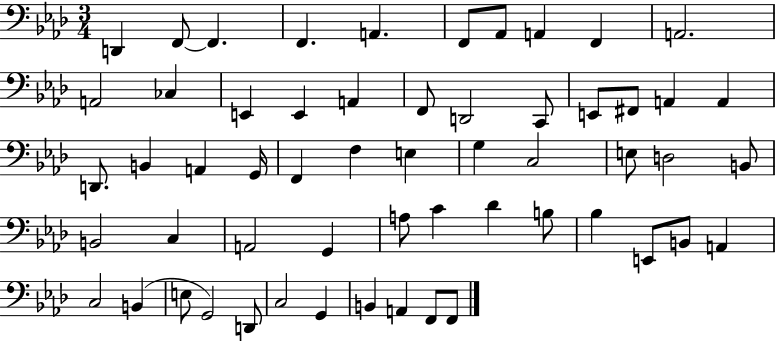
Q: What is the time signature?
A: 3/4